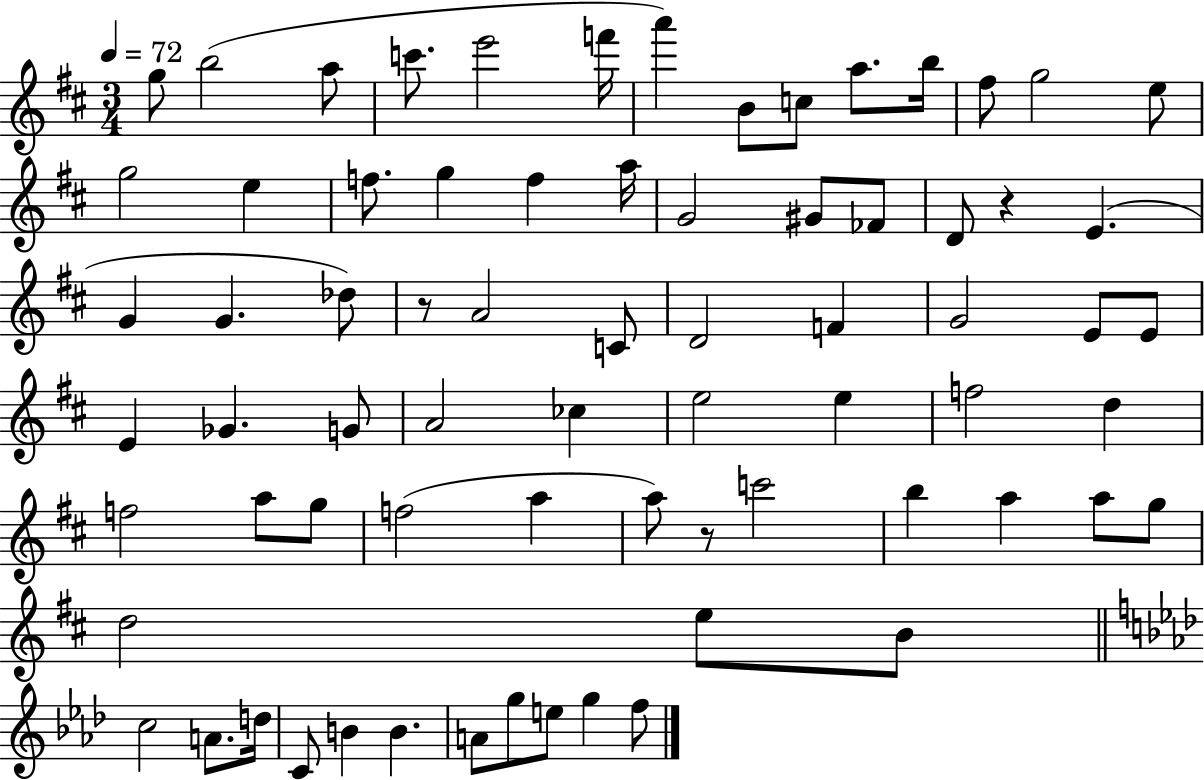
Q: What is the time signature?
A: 3/4